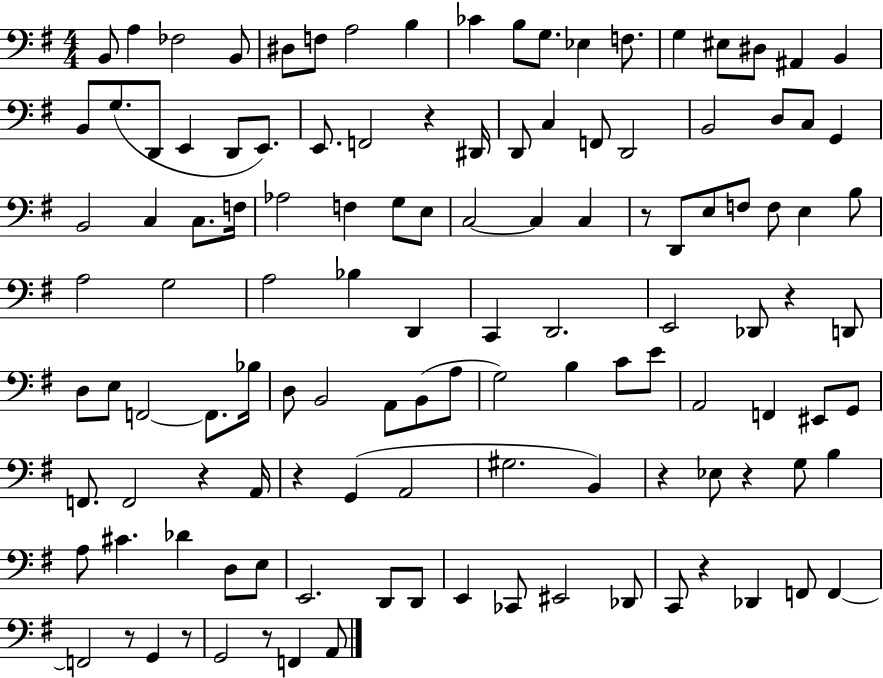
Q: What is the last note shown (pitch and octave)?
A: A2